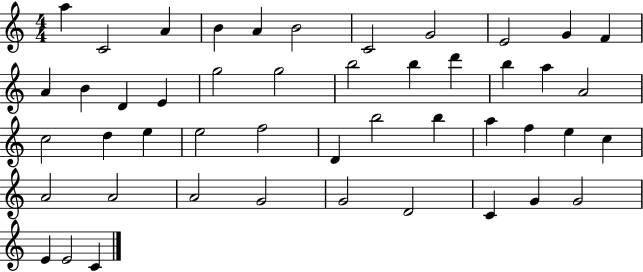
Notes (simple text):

A5/q C4/h A4/q B4/q A4/q B4/h C4/h G4/h E4/h G4/q F4/q A4/q B4/q D4/q E4/q G5/h G5/h B5/h B5/q D6/q B5/q A5/q A4/h C5/h D5/q E5/q E5/h F5/h D4/q B5/h B5/q A5/q F5/q E5/q C5/q A4/h A4/h A4/h G4/h G4/h D4/h C4/q G4/q G4/h E4/q E4/h C4/q